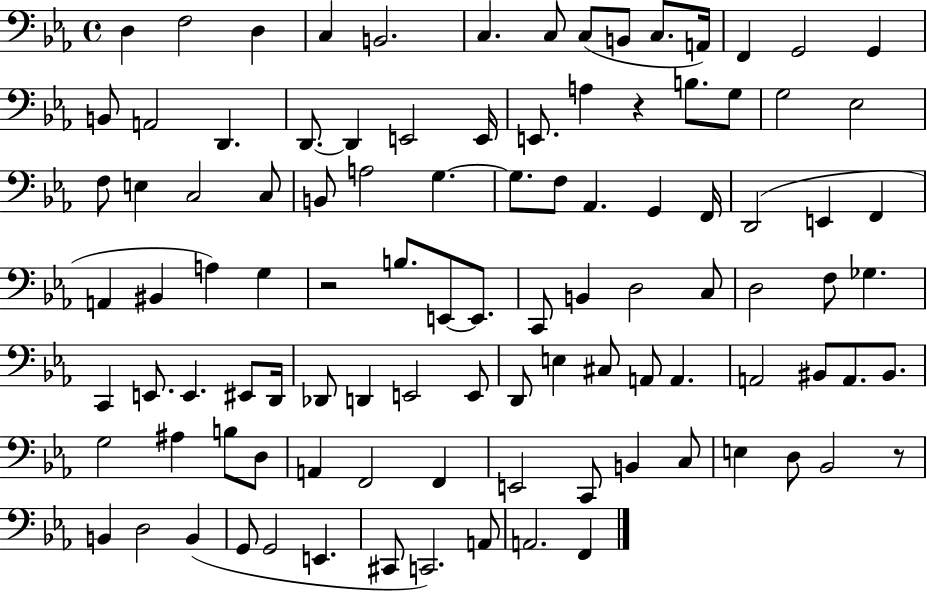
X:1
T:
M:C
L:1/8
K:Eb clef=bass
D,2 F,4 D,2 | C,2 =B,,6 | C,3 C, (C, =B,, C,3/2 =A,,/2) | F,,2 G,,4 G,,2 |
=B,, =A,,4 D,,3 | D,,3/2- D,,2 =E,,4 =E,,/2 | =E,,3/2 =A,2 z2 =B,3/2 G, | G,4 E,4 |
F, =E,2 C,4 C, | =B,, =A,4 G,3- | G,3/2 F, A,,3 G,,2 F,,/2 | (D,,4 =E,,2 F,,2 |
=A,,2 ^B,,2 =A,2) G,2 | z4 =B,3/2 =E,,- =E,,3/2 | C,, =B,,2 D,4 C, | D,4 F, _G,3 |
C,,2 =E,,3/2 =E,,3 ^E,, D,,/2 | _D,, =D,,2 =E,,4 =E,, | D,, =E,2 ^C, =A,, =A,,3 | =A,,4 ^B,, =A,,3/2 ^B,,3/2 |
G,4 ^A,2 =B, D, | =A,,2 F,,4 F,,2 | =E,,4 C,, =B,,2 C, | =E,2 D, B,,4 z |
=B,,2 D,4 (=B,,2 | G,, G,,4 =E,,3 | ^C,, =C,,6) =A,, | =A,,6 F,,2 |]